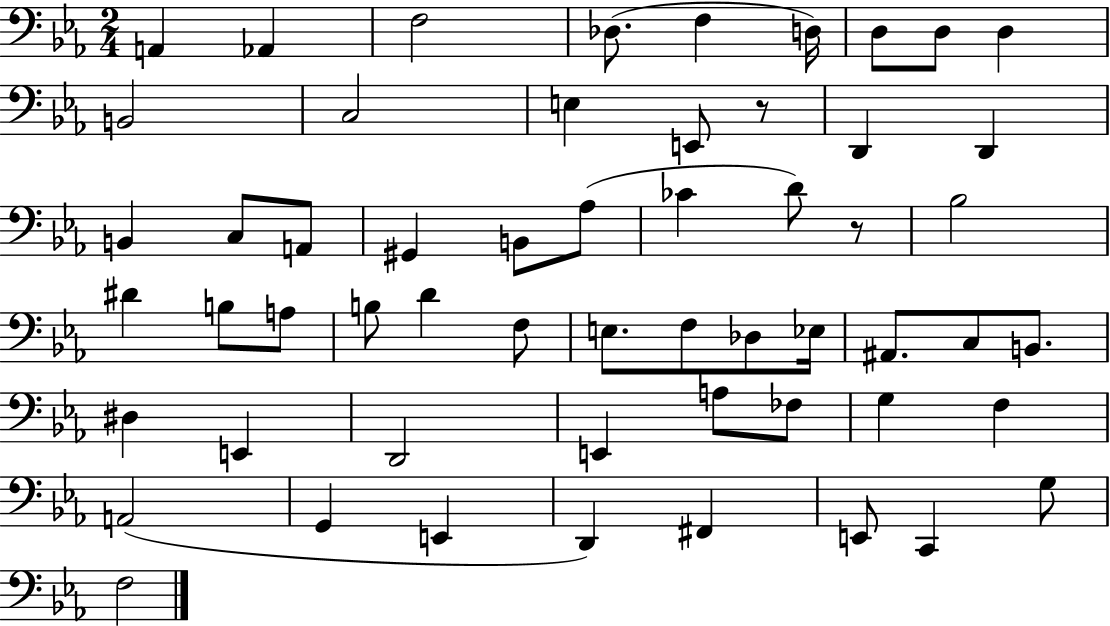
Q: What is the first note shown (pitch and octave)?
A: A2